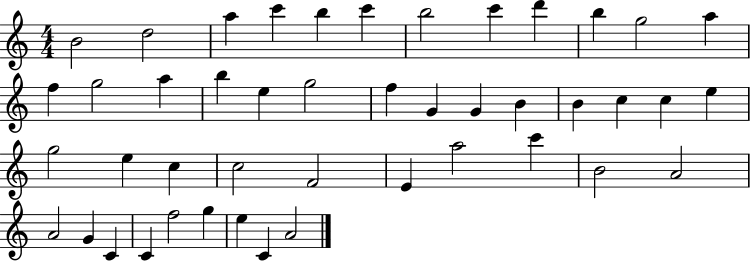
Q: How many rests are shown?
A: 0